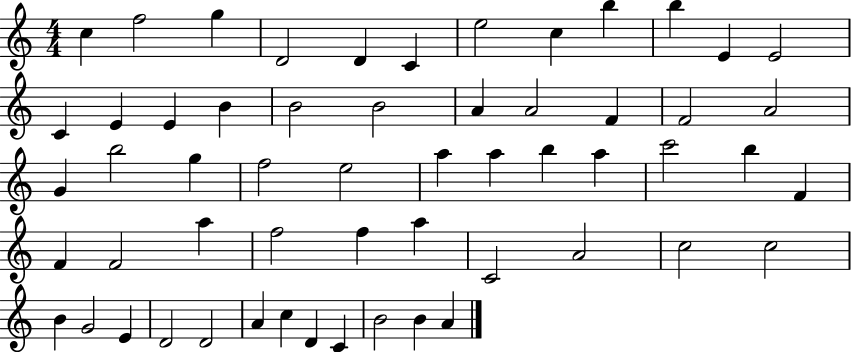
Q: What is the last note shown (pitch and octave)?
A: A4